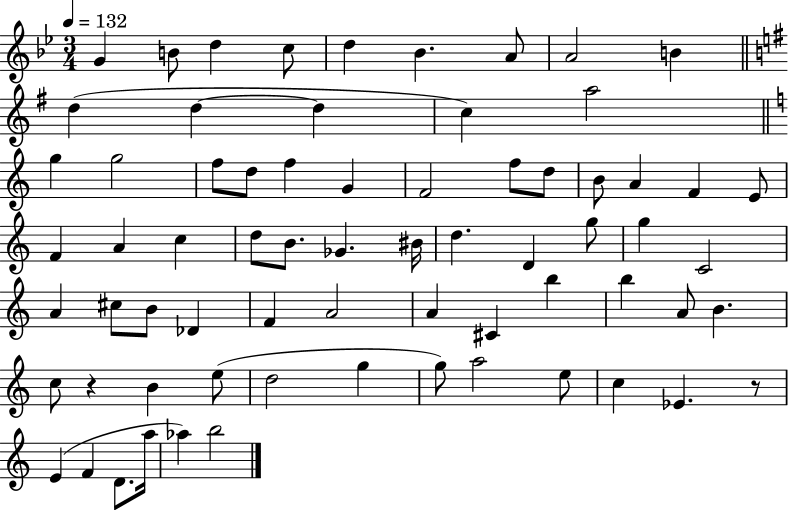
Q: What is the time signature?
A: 3/4